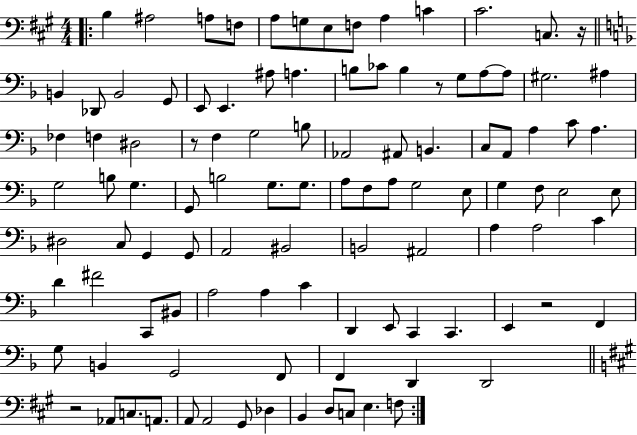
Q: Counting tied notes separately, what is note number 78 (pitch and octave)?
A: E2